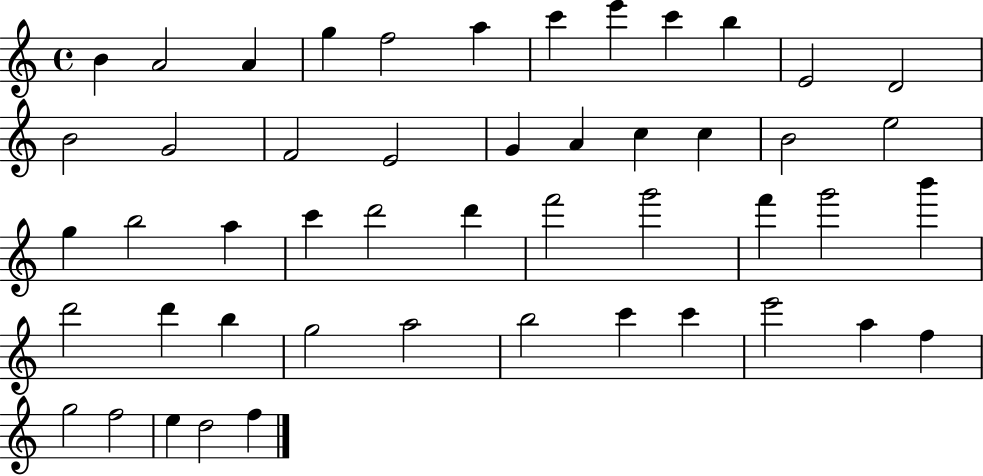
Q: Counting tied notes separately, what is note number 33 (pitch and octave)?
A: B6